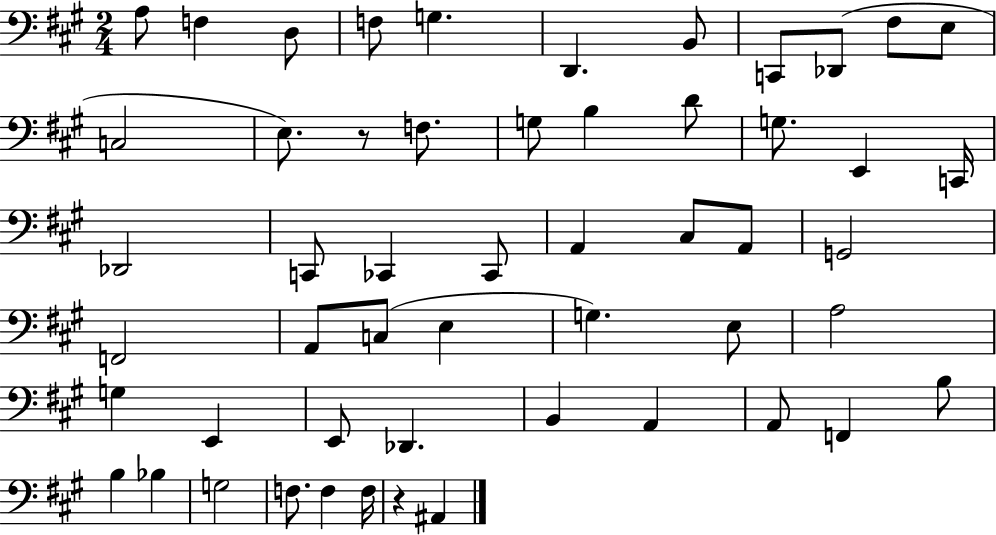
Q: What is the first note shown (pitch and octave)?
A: A3